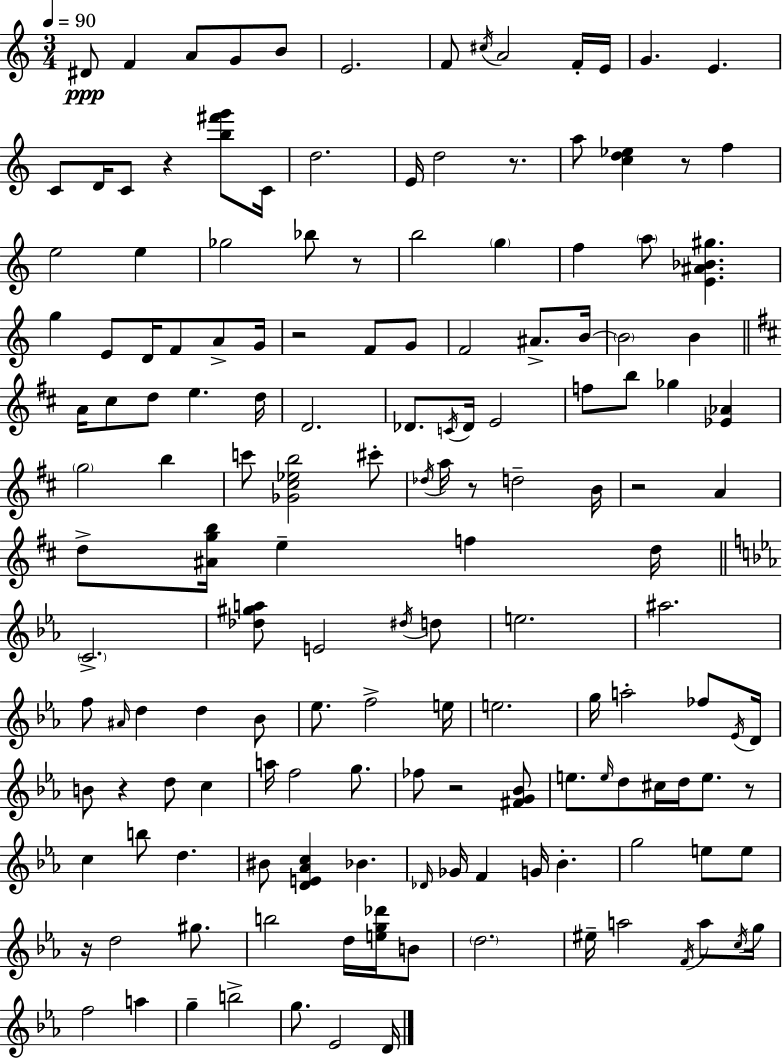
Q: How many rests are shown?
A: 11